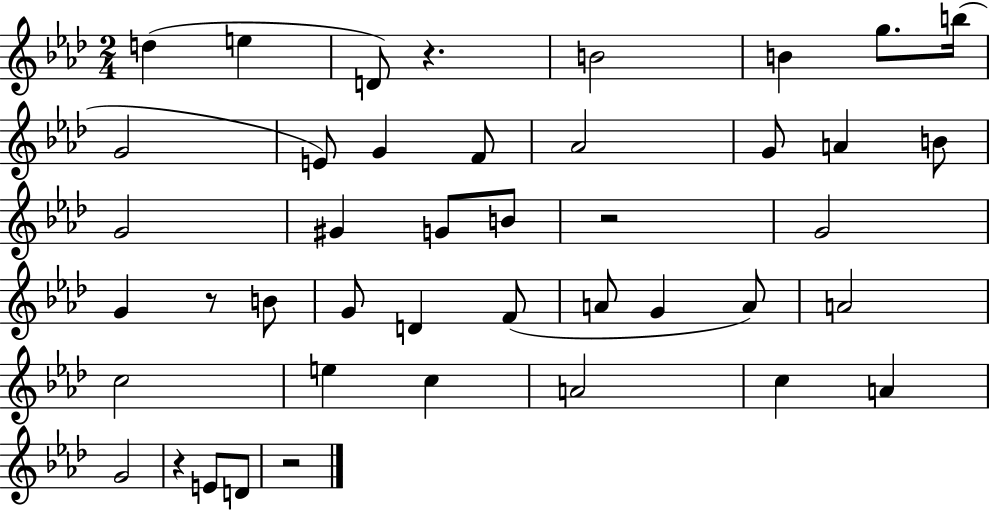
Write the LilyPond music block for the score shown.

{
  \clef treble
  \numericTimeSignature
  \time 2/4
  \key aes \major
  d''4( e''4 | d'8) r4. | b'2 | b'4 g''8. b''16( | \break g'2 | e'8) g'4 f'8 | aes'2 | g'8 a'4 b'8 | \break g'2 | gis'4 g'8 b'8 | r2 | g'2 | \break g'4 r8 b'8 | g'8 d'4 f'8( | a'8 g'4 a'8) | a'2 | \break c''2 | e''4 c''4 | a'2 | c''4 a'4 | \break g'2 | r4 e'8 d'8 | r2 | \bar "|."
}